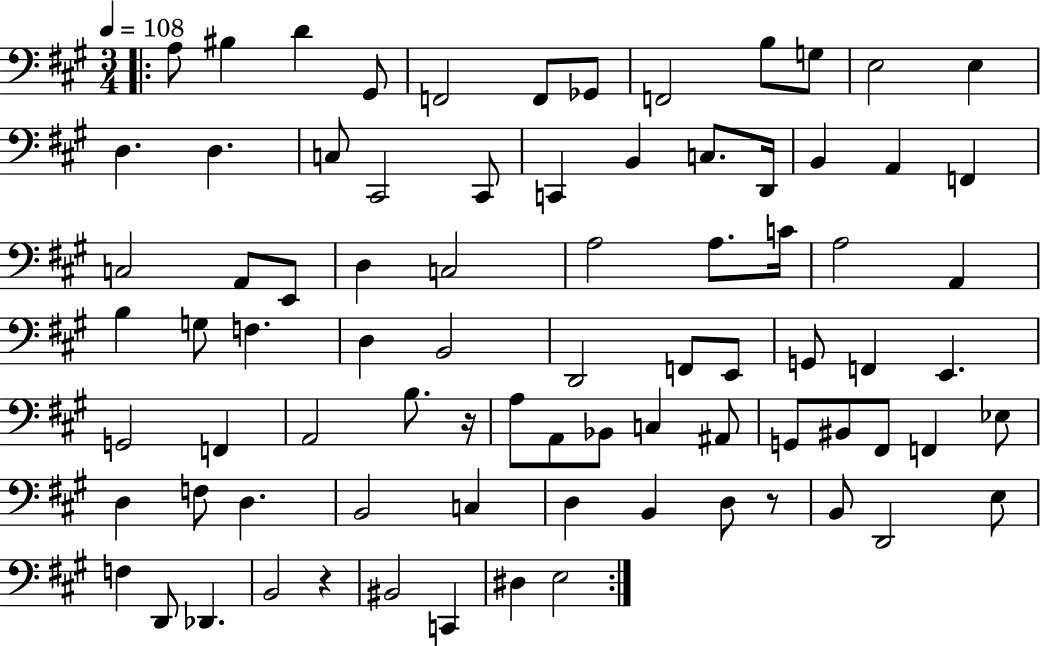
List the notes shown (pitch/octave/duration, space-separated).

A3/e B#3/q D4/q G#2/e F2/h F2/e Gb2/e F2/h B3/e G3/e E3/h E3/q D3/q. D3/q. C3/e C#2/h C#2/e C2/q B2/q C3/e. D2/s B2/q A2/q F2/q C3/h A2/e E2/e D3/q C3/h A3/h A3/e. C4/s A3/h A2/q B3/q G3/e F3/q. D3/q B2/h D2/h F2/e E2/e G2/e F2/q E2/q. G2/h F2/q A2/h B3/e. R/s A3/e A2/e Bb2/e C3/q A#2/e G2/e B#2/e F#2/e F2/q Eb3/e D3/q F3/e D3/q. B2/h C3/q D3/q B2/q D3/e R/e B2/e D2/h E3/e F3/q D2/e Db2/q. B2/h R/q B#2/h C2/q D#3/q E3/h